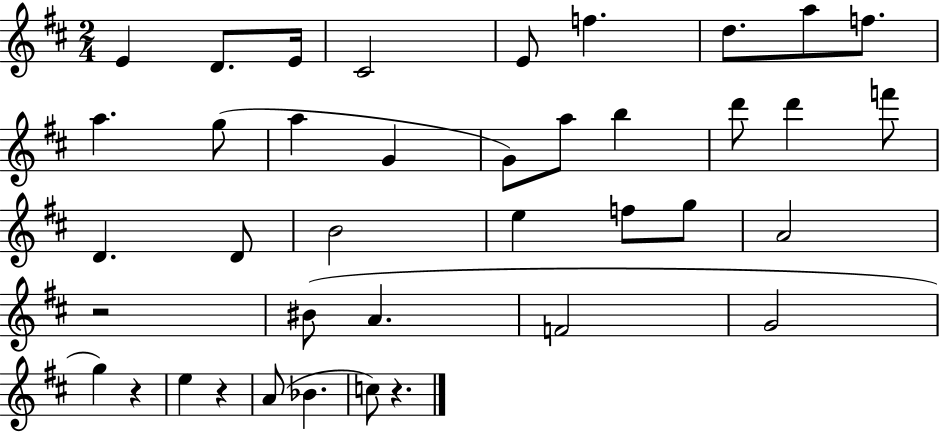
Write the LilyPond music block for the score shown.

{
  \clef treble
  \numericTimeSignature
  \time 2/4
  \key d \major
  e'4 d'8. e'16 | cis'2 | e'8 f''4. | d''8. a''8 f''8. | \break a''4. g''8( | a''4 g'4 | g'8) a''8 b''4 | d'''8 d'''4 f'''8 | \break d'4. d'8 | b'2 | e''4 f''8 g''8 | a'2 | \break r2 | bis'8( a'4. | f'2 | g'2 | \break g''4) r4 | e''4 r4 | a'8( bes'4. | c''8) r4. | \break \bar "|."
}